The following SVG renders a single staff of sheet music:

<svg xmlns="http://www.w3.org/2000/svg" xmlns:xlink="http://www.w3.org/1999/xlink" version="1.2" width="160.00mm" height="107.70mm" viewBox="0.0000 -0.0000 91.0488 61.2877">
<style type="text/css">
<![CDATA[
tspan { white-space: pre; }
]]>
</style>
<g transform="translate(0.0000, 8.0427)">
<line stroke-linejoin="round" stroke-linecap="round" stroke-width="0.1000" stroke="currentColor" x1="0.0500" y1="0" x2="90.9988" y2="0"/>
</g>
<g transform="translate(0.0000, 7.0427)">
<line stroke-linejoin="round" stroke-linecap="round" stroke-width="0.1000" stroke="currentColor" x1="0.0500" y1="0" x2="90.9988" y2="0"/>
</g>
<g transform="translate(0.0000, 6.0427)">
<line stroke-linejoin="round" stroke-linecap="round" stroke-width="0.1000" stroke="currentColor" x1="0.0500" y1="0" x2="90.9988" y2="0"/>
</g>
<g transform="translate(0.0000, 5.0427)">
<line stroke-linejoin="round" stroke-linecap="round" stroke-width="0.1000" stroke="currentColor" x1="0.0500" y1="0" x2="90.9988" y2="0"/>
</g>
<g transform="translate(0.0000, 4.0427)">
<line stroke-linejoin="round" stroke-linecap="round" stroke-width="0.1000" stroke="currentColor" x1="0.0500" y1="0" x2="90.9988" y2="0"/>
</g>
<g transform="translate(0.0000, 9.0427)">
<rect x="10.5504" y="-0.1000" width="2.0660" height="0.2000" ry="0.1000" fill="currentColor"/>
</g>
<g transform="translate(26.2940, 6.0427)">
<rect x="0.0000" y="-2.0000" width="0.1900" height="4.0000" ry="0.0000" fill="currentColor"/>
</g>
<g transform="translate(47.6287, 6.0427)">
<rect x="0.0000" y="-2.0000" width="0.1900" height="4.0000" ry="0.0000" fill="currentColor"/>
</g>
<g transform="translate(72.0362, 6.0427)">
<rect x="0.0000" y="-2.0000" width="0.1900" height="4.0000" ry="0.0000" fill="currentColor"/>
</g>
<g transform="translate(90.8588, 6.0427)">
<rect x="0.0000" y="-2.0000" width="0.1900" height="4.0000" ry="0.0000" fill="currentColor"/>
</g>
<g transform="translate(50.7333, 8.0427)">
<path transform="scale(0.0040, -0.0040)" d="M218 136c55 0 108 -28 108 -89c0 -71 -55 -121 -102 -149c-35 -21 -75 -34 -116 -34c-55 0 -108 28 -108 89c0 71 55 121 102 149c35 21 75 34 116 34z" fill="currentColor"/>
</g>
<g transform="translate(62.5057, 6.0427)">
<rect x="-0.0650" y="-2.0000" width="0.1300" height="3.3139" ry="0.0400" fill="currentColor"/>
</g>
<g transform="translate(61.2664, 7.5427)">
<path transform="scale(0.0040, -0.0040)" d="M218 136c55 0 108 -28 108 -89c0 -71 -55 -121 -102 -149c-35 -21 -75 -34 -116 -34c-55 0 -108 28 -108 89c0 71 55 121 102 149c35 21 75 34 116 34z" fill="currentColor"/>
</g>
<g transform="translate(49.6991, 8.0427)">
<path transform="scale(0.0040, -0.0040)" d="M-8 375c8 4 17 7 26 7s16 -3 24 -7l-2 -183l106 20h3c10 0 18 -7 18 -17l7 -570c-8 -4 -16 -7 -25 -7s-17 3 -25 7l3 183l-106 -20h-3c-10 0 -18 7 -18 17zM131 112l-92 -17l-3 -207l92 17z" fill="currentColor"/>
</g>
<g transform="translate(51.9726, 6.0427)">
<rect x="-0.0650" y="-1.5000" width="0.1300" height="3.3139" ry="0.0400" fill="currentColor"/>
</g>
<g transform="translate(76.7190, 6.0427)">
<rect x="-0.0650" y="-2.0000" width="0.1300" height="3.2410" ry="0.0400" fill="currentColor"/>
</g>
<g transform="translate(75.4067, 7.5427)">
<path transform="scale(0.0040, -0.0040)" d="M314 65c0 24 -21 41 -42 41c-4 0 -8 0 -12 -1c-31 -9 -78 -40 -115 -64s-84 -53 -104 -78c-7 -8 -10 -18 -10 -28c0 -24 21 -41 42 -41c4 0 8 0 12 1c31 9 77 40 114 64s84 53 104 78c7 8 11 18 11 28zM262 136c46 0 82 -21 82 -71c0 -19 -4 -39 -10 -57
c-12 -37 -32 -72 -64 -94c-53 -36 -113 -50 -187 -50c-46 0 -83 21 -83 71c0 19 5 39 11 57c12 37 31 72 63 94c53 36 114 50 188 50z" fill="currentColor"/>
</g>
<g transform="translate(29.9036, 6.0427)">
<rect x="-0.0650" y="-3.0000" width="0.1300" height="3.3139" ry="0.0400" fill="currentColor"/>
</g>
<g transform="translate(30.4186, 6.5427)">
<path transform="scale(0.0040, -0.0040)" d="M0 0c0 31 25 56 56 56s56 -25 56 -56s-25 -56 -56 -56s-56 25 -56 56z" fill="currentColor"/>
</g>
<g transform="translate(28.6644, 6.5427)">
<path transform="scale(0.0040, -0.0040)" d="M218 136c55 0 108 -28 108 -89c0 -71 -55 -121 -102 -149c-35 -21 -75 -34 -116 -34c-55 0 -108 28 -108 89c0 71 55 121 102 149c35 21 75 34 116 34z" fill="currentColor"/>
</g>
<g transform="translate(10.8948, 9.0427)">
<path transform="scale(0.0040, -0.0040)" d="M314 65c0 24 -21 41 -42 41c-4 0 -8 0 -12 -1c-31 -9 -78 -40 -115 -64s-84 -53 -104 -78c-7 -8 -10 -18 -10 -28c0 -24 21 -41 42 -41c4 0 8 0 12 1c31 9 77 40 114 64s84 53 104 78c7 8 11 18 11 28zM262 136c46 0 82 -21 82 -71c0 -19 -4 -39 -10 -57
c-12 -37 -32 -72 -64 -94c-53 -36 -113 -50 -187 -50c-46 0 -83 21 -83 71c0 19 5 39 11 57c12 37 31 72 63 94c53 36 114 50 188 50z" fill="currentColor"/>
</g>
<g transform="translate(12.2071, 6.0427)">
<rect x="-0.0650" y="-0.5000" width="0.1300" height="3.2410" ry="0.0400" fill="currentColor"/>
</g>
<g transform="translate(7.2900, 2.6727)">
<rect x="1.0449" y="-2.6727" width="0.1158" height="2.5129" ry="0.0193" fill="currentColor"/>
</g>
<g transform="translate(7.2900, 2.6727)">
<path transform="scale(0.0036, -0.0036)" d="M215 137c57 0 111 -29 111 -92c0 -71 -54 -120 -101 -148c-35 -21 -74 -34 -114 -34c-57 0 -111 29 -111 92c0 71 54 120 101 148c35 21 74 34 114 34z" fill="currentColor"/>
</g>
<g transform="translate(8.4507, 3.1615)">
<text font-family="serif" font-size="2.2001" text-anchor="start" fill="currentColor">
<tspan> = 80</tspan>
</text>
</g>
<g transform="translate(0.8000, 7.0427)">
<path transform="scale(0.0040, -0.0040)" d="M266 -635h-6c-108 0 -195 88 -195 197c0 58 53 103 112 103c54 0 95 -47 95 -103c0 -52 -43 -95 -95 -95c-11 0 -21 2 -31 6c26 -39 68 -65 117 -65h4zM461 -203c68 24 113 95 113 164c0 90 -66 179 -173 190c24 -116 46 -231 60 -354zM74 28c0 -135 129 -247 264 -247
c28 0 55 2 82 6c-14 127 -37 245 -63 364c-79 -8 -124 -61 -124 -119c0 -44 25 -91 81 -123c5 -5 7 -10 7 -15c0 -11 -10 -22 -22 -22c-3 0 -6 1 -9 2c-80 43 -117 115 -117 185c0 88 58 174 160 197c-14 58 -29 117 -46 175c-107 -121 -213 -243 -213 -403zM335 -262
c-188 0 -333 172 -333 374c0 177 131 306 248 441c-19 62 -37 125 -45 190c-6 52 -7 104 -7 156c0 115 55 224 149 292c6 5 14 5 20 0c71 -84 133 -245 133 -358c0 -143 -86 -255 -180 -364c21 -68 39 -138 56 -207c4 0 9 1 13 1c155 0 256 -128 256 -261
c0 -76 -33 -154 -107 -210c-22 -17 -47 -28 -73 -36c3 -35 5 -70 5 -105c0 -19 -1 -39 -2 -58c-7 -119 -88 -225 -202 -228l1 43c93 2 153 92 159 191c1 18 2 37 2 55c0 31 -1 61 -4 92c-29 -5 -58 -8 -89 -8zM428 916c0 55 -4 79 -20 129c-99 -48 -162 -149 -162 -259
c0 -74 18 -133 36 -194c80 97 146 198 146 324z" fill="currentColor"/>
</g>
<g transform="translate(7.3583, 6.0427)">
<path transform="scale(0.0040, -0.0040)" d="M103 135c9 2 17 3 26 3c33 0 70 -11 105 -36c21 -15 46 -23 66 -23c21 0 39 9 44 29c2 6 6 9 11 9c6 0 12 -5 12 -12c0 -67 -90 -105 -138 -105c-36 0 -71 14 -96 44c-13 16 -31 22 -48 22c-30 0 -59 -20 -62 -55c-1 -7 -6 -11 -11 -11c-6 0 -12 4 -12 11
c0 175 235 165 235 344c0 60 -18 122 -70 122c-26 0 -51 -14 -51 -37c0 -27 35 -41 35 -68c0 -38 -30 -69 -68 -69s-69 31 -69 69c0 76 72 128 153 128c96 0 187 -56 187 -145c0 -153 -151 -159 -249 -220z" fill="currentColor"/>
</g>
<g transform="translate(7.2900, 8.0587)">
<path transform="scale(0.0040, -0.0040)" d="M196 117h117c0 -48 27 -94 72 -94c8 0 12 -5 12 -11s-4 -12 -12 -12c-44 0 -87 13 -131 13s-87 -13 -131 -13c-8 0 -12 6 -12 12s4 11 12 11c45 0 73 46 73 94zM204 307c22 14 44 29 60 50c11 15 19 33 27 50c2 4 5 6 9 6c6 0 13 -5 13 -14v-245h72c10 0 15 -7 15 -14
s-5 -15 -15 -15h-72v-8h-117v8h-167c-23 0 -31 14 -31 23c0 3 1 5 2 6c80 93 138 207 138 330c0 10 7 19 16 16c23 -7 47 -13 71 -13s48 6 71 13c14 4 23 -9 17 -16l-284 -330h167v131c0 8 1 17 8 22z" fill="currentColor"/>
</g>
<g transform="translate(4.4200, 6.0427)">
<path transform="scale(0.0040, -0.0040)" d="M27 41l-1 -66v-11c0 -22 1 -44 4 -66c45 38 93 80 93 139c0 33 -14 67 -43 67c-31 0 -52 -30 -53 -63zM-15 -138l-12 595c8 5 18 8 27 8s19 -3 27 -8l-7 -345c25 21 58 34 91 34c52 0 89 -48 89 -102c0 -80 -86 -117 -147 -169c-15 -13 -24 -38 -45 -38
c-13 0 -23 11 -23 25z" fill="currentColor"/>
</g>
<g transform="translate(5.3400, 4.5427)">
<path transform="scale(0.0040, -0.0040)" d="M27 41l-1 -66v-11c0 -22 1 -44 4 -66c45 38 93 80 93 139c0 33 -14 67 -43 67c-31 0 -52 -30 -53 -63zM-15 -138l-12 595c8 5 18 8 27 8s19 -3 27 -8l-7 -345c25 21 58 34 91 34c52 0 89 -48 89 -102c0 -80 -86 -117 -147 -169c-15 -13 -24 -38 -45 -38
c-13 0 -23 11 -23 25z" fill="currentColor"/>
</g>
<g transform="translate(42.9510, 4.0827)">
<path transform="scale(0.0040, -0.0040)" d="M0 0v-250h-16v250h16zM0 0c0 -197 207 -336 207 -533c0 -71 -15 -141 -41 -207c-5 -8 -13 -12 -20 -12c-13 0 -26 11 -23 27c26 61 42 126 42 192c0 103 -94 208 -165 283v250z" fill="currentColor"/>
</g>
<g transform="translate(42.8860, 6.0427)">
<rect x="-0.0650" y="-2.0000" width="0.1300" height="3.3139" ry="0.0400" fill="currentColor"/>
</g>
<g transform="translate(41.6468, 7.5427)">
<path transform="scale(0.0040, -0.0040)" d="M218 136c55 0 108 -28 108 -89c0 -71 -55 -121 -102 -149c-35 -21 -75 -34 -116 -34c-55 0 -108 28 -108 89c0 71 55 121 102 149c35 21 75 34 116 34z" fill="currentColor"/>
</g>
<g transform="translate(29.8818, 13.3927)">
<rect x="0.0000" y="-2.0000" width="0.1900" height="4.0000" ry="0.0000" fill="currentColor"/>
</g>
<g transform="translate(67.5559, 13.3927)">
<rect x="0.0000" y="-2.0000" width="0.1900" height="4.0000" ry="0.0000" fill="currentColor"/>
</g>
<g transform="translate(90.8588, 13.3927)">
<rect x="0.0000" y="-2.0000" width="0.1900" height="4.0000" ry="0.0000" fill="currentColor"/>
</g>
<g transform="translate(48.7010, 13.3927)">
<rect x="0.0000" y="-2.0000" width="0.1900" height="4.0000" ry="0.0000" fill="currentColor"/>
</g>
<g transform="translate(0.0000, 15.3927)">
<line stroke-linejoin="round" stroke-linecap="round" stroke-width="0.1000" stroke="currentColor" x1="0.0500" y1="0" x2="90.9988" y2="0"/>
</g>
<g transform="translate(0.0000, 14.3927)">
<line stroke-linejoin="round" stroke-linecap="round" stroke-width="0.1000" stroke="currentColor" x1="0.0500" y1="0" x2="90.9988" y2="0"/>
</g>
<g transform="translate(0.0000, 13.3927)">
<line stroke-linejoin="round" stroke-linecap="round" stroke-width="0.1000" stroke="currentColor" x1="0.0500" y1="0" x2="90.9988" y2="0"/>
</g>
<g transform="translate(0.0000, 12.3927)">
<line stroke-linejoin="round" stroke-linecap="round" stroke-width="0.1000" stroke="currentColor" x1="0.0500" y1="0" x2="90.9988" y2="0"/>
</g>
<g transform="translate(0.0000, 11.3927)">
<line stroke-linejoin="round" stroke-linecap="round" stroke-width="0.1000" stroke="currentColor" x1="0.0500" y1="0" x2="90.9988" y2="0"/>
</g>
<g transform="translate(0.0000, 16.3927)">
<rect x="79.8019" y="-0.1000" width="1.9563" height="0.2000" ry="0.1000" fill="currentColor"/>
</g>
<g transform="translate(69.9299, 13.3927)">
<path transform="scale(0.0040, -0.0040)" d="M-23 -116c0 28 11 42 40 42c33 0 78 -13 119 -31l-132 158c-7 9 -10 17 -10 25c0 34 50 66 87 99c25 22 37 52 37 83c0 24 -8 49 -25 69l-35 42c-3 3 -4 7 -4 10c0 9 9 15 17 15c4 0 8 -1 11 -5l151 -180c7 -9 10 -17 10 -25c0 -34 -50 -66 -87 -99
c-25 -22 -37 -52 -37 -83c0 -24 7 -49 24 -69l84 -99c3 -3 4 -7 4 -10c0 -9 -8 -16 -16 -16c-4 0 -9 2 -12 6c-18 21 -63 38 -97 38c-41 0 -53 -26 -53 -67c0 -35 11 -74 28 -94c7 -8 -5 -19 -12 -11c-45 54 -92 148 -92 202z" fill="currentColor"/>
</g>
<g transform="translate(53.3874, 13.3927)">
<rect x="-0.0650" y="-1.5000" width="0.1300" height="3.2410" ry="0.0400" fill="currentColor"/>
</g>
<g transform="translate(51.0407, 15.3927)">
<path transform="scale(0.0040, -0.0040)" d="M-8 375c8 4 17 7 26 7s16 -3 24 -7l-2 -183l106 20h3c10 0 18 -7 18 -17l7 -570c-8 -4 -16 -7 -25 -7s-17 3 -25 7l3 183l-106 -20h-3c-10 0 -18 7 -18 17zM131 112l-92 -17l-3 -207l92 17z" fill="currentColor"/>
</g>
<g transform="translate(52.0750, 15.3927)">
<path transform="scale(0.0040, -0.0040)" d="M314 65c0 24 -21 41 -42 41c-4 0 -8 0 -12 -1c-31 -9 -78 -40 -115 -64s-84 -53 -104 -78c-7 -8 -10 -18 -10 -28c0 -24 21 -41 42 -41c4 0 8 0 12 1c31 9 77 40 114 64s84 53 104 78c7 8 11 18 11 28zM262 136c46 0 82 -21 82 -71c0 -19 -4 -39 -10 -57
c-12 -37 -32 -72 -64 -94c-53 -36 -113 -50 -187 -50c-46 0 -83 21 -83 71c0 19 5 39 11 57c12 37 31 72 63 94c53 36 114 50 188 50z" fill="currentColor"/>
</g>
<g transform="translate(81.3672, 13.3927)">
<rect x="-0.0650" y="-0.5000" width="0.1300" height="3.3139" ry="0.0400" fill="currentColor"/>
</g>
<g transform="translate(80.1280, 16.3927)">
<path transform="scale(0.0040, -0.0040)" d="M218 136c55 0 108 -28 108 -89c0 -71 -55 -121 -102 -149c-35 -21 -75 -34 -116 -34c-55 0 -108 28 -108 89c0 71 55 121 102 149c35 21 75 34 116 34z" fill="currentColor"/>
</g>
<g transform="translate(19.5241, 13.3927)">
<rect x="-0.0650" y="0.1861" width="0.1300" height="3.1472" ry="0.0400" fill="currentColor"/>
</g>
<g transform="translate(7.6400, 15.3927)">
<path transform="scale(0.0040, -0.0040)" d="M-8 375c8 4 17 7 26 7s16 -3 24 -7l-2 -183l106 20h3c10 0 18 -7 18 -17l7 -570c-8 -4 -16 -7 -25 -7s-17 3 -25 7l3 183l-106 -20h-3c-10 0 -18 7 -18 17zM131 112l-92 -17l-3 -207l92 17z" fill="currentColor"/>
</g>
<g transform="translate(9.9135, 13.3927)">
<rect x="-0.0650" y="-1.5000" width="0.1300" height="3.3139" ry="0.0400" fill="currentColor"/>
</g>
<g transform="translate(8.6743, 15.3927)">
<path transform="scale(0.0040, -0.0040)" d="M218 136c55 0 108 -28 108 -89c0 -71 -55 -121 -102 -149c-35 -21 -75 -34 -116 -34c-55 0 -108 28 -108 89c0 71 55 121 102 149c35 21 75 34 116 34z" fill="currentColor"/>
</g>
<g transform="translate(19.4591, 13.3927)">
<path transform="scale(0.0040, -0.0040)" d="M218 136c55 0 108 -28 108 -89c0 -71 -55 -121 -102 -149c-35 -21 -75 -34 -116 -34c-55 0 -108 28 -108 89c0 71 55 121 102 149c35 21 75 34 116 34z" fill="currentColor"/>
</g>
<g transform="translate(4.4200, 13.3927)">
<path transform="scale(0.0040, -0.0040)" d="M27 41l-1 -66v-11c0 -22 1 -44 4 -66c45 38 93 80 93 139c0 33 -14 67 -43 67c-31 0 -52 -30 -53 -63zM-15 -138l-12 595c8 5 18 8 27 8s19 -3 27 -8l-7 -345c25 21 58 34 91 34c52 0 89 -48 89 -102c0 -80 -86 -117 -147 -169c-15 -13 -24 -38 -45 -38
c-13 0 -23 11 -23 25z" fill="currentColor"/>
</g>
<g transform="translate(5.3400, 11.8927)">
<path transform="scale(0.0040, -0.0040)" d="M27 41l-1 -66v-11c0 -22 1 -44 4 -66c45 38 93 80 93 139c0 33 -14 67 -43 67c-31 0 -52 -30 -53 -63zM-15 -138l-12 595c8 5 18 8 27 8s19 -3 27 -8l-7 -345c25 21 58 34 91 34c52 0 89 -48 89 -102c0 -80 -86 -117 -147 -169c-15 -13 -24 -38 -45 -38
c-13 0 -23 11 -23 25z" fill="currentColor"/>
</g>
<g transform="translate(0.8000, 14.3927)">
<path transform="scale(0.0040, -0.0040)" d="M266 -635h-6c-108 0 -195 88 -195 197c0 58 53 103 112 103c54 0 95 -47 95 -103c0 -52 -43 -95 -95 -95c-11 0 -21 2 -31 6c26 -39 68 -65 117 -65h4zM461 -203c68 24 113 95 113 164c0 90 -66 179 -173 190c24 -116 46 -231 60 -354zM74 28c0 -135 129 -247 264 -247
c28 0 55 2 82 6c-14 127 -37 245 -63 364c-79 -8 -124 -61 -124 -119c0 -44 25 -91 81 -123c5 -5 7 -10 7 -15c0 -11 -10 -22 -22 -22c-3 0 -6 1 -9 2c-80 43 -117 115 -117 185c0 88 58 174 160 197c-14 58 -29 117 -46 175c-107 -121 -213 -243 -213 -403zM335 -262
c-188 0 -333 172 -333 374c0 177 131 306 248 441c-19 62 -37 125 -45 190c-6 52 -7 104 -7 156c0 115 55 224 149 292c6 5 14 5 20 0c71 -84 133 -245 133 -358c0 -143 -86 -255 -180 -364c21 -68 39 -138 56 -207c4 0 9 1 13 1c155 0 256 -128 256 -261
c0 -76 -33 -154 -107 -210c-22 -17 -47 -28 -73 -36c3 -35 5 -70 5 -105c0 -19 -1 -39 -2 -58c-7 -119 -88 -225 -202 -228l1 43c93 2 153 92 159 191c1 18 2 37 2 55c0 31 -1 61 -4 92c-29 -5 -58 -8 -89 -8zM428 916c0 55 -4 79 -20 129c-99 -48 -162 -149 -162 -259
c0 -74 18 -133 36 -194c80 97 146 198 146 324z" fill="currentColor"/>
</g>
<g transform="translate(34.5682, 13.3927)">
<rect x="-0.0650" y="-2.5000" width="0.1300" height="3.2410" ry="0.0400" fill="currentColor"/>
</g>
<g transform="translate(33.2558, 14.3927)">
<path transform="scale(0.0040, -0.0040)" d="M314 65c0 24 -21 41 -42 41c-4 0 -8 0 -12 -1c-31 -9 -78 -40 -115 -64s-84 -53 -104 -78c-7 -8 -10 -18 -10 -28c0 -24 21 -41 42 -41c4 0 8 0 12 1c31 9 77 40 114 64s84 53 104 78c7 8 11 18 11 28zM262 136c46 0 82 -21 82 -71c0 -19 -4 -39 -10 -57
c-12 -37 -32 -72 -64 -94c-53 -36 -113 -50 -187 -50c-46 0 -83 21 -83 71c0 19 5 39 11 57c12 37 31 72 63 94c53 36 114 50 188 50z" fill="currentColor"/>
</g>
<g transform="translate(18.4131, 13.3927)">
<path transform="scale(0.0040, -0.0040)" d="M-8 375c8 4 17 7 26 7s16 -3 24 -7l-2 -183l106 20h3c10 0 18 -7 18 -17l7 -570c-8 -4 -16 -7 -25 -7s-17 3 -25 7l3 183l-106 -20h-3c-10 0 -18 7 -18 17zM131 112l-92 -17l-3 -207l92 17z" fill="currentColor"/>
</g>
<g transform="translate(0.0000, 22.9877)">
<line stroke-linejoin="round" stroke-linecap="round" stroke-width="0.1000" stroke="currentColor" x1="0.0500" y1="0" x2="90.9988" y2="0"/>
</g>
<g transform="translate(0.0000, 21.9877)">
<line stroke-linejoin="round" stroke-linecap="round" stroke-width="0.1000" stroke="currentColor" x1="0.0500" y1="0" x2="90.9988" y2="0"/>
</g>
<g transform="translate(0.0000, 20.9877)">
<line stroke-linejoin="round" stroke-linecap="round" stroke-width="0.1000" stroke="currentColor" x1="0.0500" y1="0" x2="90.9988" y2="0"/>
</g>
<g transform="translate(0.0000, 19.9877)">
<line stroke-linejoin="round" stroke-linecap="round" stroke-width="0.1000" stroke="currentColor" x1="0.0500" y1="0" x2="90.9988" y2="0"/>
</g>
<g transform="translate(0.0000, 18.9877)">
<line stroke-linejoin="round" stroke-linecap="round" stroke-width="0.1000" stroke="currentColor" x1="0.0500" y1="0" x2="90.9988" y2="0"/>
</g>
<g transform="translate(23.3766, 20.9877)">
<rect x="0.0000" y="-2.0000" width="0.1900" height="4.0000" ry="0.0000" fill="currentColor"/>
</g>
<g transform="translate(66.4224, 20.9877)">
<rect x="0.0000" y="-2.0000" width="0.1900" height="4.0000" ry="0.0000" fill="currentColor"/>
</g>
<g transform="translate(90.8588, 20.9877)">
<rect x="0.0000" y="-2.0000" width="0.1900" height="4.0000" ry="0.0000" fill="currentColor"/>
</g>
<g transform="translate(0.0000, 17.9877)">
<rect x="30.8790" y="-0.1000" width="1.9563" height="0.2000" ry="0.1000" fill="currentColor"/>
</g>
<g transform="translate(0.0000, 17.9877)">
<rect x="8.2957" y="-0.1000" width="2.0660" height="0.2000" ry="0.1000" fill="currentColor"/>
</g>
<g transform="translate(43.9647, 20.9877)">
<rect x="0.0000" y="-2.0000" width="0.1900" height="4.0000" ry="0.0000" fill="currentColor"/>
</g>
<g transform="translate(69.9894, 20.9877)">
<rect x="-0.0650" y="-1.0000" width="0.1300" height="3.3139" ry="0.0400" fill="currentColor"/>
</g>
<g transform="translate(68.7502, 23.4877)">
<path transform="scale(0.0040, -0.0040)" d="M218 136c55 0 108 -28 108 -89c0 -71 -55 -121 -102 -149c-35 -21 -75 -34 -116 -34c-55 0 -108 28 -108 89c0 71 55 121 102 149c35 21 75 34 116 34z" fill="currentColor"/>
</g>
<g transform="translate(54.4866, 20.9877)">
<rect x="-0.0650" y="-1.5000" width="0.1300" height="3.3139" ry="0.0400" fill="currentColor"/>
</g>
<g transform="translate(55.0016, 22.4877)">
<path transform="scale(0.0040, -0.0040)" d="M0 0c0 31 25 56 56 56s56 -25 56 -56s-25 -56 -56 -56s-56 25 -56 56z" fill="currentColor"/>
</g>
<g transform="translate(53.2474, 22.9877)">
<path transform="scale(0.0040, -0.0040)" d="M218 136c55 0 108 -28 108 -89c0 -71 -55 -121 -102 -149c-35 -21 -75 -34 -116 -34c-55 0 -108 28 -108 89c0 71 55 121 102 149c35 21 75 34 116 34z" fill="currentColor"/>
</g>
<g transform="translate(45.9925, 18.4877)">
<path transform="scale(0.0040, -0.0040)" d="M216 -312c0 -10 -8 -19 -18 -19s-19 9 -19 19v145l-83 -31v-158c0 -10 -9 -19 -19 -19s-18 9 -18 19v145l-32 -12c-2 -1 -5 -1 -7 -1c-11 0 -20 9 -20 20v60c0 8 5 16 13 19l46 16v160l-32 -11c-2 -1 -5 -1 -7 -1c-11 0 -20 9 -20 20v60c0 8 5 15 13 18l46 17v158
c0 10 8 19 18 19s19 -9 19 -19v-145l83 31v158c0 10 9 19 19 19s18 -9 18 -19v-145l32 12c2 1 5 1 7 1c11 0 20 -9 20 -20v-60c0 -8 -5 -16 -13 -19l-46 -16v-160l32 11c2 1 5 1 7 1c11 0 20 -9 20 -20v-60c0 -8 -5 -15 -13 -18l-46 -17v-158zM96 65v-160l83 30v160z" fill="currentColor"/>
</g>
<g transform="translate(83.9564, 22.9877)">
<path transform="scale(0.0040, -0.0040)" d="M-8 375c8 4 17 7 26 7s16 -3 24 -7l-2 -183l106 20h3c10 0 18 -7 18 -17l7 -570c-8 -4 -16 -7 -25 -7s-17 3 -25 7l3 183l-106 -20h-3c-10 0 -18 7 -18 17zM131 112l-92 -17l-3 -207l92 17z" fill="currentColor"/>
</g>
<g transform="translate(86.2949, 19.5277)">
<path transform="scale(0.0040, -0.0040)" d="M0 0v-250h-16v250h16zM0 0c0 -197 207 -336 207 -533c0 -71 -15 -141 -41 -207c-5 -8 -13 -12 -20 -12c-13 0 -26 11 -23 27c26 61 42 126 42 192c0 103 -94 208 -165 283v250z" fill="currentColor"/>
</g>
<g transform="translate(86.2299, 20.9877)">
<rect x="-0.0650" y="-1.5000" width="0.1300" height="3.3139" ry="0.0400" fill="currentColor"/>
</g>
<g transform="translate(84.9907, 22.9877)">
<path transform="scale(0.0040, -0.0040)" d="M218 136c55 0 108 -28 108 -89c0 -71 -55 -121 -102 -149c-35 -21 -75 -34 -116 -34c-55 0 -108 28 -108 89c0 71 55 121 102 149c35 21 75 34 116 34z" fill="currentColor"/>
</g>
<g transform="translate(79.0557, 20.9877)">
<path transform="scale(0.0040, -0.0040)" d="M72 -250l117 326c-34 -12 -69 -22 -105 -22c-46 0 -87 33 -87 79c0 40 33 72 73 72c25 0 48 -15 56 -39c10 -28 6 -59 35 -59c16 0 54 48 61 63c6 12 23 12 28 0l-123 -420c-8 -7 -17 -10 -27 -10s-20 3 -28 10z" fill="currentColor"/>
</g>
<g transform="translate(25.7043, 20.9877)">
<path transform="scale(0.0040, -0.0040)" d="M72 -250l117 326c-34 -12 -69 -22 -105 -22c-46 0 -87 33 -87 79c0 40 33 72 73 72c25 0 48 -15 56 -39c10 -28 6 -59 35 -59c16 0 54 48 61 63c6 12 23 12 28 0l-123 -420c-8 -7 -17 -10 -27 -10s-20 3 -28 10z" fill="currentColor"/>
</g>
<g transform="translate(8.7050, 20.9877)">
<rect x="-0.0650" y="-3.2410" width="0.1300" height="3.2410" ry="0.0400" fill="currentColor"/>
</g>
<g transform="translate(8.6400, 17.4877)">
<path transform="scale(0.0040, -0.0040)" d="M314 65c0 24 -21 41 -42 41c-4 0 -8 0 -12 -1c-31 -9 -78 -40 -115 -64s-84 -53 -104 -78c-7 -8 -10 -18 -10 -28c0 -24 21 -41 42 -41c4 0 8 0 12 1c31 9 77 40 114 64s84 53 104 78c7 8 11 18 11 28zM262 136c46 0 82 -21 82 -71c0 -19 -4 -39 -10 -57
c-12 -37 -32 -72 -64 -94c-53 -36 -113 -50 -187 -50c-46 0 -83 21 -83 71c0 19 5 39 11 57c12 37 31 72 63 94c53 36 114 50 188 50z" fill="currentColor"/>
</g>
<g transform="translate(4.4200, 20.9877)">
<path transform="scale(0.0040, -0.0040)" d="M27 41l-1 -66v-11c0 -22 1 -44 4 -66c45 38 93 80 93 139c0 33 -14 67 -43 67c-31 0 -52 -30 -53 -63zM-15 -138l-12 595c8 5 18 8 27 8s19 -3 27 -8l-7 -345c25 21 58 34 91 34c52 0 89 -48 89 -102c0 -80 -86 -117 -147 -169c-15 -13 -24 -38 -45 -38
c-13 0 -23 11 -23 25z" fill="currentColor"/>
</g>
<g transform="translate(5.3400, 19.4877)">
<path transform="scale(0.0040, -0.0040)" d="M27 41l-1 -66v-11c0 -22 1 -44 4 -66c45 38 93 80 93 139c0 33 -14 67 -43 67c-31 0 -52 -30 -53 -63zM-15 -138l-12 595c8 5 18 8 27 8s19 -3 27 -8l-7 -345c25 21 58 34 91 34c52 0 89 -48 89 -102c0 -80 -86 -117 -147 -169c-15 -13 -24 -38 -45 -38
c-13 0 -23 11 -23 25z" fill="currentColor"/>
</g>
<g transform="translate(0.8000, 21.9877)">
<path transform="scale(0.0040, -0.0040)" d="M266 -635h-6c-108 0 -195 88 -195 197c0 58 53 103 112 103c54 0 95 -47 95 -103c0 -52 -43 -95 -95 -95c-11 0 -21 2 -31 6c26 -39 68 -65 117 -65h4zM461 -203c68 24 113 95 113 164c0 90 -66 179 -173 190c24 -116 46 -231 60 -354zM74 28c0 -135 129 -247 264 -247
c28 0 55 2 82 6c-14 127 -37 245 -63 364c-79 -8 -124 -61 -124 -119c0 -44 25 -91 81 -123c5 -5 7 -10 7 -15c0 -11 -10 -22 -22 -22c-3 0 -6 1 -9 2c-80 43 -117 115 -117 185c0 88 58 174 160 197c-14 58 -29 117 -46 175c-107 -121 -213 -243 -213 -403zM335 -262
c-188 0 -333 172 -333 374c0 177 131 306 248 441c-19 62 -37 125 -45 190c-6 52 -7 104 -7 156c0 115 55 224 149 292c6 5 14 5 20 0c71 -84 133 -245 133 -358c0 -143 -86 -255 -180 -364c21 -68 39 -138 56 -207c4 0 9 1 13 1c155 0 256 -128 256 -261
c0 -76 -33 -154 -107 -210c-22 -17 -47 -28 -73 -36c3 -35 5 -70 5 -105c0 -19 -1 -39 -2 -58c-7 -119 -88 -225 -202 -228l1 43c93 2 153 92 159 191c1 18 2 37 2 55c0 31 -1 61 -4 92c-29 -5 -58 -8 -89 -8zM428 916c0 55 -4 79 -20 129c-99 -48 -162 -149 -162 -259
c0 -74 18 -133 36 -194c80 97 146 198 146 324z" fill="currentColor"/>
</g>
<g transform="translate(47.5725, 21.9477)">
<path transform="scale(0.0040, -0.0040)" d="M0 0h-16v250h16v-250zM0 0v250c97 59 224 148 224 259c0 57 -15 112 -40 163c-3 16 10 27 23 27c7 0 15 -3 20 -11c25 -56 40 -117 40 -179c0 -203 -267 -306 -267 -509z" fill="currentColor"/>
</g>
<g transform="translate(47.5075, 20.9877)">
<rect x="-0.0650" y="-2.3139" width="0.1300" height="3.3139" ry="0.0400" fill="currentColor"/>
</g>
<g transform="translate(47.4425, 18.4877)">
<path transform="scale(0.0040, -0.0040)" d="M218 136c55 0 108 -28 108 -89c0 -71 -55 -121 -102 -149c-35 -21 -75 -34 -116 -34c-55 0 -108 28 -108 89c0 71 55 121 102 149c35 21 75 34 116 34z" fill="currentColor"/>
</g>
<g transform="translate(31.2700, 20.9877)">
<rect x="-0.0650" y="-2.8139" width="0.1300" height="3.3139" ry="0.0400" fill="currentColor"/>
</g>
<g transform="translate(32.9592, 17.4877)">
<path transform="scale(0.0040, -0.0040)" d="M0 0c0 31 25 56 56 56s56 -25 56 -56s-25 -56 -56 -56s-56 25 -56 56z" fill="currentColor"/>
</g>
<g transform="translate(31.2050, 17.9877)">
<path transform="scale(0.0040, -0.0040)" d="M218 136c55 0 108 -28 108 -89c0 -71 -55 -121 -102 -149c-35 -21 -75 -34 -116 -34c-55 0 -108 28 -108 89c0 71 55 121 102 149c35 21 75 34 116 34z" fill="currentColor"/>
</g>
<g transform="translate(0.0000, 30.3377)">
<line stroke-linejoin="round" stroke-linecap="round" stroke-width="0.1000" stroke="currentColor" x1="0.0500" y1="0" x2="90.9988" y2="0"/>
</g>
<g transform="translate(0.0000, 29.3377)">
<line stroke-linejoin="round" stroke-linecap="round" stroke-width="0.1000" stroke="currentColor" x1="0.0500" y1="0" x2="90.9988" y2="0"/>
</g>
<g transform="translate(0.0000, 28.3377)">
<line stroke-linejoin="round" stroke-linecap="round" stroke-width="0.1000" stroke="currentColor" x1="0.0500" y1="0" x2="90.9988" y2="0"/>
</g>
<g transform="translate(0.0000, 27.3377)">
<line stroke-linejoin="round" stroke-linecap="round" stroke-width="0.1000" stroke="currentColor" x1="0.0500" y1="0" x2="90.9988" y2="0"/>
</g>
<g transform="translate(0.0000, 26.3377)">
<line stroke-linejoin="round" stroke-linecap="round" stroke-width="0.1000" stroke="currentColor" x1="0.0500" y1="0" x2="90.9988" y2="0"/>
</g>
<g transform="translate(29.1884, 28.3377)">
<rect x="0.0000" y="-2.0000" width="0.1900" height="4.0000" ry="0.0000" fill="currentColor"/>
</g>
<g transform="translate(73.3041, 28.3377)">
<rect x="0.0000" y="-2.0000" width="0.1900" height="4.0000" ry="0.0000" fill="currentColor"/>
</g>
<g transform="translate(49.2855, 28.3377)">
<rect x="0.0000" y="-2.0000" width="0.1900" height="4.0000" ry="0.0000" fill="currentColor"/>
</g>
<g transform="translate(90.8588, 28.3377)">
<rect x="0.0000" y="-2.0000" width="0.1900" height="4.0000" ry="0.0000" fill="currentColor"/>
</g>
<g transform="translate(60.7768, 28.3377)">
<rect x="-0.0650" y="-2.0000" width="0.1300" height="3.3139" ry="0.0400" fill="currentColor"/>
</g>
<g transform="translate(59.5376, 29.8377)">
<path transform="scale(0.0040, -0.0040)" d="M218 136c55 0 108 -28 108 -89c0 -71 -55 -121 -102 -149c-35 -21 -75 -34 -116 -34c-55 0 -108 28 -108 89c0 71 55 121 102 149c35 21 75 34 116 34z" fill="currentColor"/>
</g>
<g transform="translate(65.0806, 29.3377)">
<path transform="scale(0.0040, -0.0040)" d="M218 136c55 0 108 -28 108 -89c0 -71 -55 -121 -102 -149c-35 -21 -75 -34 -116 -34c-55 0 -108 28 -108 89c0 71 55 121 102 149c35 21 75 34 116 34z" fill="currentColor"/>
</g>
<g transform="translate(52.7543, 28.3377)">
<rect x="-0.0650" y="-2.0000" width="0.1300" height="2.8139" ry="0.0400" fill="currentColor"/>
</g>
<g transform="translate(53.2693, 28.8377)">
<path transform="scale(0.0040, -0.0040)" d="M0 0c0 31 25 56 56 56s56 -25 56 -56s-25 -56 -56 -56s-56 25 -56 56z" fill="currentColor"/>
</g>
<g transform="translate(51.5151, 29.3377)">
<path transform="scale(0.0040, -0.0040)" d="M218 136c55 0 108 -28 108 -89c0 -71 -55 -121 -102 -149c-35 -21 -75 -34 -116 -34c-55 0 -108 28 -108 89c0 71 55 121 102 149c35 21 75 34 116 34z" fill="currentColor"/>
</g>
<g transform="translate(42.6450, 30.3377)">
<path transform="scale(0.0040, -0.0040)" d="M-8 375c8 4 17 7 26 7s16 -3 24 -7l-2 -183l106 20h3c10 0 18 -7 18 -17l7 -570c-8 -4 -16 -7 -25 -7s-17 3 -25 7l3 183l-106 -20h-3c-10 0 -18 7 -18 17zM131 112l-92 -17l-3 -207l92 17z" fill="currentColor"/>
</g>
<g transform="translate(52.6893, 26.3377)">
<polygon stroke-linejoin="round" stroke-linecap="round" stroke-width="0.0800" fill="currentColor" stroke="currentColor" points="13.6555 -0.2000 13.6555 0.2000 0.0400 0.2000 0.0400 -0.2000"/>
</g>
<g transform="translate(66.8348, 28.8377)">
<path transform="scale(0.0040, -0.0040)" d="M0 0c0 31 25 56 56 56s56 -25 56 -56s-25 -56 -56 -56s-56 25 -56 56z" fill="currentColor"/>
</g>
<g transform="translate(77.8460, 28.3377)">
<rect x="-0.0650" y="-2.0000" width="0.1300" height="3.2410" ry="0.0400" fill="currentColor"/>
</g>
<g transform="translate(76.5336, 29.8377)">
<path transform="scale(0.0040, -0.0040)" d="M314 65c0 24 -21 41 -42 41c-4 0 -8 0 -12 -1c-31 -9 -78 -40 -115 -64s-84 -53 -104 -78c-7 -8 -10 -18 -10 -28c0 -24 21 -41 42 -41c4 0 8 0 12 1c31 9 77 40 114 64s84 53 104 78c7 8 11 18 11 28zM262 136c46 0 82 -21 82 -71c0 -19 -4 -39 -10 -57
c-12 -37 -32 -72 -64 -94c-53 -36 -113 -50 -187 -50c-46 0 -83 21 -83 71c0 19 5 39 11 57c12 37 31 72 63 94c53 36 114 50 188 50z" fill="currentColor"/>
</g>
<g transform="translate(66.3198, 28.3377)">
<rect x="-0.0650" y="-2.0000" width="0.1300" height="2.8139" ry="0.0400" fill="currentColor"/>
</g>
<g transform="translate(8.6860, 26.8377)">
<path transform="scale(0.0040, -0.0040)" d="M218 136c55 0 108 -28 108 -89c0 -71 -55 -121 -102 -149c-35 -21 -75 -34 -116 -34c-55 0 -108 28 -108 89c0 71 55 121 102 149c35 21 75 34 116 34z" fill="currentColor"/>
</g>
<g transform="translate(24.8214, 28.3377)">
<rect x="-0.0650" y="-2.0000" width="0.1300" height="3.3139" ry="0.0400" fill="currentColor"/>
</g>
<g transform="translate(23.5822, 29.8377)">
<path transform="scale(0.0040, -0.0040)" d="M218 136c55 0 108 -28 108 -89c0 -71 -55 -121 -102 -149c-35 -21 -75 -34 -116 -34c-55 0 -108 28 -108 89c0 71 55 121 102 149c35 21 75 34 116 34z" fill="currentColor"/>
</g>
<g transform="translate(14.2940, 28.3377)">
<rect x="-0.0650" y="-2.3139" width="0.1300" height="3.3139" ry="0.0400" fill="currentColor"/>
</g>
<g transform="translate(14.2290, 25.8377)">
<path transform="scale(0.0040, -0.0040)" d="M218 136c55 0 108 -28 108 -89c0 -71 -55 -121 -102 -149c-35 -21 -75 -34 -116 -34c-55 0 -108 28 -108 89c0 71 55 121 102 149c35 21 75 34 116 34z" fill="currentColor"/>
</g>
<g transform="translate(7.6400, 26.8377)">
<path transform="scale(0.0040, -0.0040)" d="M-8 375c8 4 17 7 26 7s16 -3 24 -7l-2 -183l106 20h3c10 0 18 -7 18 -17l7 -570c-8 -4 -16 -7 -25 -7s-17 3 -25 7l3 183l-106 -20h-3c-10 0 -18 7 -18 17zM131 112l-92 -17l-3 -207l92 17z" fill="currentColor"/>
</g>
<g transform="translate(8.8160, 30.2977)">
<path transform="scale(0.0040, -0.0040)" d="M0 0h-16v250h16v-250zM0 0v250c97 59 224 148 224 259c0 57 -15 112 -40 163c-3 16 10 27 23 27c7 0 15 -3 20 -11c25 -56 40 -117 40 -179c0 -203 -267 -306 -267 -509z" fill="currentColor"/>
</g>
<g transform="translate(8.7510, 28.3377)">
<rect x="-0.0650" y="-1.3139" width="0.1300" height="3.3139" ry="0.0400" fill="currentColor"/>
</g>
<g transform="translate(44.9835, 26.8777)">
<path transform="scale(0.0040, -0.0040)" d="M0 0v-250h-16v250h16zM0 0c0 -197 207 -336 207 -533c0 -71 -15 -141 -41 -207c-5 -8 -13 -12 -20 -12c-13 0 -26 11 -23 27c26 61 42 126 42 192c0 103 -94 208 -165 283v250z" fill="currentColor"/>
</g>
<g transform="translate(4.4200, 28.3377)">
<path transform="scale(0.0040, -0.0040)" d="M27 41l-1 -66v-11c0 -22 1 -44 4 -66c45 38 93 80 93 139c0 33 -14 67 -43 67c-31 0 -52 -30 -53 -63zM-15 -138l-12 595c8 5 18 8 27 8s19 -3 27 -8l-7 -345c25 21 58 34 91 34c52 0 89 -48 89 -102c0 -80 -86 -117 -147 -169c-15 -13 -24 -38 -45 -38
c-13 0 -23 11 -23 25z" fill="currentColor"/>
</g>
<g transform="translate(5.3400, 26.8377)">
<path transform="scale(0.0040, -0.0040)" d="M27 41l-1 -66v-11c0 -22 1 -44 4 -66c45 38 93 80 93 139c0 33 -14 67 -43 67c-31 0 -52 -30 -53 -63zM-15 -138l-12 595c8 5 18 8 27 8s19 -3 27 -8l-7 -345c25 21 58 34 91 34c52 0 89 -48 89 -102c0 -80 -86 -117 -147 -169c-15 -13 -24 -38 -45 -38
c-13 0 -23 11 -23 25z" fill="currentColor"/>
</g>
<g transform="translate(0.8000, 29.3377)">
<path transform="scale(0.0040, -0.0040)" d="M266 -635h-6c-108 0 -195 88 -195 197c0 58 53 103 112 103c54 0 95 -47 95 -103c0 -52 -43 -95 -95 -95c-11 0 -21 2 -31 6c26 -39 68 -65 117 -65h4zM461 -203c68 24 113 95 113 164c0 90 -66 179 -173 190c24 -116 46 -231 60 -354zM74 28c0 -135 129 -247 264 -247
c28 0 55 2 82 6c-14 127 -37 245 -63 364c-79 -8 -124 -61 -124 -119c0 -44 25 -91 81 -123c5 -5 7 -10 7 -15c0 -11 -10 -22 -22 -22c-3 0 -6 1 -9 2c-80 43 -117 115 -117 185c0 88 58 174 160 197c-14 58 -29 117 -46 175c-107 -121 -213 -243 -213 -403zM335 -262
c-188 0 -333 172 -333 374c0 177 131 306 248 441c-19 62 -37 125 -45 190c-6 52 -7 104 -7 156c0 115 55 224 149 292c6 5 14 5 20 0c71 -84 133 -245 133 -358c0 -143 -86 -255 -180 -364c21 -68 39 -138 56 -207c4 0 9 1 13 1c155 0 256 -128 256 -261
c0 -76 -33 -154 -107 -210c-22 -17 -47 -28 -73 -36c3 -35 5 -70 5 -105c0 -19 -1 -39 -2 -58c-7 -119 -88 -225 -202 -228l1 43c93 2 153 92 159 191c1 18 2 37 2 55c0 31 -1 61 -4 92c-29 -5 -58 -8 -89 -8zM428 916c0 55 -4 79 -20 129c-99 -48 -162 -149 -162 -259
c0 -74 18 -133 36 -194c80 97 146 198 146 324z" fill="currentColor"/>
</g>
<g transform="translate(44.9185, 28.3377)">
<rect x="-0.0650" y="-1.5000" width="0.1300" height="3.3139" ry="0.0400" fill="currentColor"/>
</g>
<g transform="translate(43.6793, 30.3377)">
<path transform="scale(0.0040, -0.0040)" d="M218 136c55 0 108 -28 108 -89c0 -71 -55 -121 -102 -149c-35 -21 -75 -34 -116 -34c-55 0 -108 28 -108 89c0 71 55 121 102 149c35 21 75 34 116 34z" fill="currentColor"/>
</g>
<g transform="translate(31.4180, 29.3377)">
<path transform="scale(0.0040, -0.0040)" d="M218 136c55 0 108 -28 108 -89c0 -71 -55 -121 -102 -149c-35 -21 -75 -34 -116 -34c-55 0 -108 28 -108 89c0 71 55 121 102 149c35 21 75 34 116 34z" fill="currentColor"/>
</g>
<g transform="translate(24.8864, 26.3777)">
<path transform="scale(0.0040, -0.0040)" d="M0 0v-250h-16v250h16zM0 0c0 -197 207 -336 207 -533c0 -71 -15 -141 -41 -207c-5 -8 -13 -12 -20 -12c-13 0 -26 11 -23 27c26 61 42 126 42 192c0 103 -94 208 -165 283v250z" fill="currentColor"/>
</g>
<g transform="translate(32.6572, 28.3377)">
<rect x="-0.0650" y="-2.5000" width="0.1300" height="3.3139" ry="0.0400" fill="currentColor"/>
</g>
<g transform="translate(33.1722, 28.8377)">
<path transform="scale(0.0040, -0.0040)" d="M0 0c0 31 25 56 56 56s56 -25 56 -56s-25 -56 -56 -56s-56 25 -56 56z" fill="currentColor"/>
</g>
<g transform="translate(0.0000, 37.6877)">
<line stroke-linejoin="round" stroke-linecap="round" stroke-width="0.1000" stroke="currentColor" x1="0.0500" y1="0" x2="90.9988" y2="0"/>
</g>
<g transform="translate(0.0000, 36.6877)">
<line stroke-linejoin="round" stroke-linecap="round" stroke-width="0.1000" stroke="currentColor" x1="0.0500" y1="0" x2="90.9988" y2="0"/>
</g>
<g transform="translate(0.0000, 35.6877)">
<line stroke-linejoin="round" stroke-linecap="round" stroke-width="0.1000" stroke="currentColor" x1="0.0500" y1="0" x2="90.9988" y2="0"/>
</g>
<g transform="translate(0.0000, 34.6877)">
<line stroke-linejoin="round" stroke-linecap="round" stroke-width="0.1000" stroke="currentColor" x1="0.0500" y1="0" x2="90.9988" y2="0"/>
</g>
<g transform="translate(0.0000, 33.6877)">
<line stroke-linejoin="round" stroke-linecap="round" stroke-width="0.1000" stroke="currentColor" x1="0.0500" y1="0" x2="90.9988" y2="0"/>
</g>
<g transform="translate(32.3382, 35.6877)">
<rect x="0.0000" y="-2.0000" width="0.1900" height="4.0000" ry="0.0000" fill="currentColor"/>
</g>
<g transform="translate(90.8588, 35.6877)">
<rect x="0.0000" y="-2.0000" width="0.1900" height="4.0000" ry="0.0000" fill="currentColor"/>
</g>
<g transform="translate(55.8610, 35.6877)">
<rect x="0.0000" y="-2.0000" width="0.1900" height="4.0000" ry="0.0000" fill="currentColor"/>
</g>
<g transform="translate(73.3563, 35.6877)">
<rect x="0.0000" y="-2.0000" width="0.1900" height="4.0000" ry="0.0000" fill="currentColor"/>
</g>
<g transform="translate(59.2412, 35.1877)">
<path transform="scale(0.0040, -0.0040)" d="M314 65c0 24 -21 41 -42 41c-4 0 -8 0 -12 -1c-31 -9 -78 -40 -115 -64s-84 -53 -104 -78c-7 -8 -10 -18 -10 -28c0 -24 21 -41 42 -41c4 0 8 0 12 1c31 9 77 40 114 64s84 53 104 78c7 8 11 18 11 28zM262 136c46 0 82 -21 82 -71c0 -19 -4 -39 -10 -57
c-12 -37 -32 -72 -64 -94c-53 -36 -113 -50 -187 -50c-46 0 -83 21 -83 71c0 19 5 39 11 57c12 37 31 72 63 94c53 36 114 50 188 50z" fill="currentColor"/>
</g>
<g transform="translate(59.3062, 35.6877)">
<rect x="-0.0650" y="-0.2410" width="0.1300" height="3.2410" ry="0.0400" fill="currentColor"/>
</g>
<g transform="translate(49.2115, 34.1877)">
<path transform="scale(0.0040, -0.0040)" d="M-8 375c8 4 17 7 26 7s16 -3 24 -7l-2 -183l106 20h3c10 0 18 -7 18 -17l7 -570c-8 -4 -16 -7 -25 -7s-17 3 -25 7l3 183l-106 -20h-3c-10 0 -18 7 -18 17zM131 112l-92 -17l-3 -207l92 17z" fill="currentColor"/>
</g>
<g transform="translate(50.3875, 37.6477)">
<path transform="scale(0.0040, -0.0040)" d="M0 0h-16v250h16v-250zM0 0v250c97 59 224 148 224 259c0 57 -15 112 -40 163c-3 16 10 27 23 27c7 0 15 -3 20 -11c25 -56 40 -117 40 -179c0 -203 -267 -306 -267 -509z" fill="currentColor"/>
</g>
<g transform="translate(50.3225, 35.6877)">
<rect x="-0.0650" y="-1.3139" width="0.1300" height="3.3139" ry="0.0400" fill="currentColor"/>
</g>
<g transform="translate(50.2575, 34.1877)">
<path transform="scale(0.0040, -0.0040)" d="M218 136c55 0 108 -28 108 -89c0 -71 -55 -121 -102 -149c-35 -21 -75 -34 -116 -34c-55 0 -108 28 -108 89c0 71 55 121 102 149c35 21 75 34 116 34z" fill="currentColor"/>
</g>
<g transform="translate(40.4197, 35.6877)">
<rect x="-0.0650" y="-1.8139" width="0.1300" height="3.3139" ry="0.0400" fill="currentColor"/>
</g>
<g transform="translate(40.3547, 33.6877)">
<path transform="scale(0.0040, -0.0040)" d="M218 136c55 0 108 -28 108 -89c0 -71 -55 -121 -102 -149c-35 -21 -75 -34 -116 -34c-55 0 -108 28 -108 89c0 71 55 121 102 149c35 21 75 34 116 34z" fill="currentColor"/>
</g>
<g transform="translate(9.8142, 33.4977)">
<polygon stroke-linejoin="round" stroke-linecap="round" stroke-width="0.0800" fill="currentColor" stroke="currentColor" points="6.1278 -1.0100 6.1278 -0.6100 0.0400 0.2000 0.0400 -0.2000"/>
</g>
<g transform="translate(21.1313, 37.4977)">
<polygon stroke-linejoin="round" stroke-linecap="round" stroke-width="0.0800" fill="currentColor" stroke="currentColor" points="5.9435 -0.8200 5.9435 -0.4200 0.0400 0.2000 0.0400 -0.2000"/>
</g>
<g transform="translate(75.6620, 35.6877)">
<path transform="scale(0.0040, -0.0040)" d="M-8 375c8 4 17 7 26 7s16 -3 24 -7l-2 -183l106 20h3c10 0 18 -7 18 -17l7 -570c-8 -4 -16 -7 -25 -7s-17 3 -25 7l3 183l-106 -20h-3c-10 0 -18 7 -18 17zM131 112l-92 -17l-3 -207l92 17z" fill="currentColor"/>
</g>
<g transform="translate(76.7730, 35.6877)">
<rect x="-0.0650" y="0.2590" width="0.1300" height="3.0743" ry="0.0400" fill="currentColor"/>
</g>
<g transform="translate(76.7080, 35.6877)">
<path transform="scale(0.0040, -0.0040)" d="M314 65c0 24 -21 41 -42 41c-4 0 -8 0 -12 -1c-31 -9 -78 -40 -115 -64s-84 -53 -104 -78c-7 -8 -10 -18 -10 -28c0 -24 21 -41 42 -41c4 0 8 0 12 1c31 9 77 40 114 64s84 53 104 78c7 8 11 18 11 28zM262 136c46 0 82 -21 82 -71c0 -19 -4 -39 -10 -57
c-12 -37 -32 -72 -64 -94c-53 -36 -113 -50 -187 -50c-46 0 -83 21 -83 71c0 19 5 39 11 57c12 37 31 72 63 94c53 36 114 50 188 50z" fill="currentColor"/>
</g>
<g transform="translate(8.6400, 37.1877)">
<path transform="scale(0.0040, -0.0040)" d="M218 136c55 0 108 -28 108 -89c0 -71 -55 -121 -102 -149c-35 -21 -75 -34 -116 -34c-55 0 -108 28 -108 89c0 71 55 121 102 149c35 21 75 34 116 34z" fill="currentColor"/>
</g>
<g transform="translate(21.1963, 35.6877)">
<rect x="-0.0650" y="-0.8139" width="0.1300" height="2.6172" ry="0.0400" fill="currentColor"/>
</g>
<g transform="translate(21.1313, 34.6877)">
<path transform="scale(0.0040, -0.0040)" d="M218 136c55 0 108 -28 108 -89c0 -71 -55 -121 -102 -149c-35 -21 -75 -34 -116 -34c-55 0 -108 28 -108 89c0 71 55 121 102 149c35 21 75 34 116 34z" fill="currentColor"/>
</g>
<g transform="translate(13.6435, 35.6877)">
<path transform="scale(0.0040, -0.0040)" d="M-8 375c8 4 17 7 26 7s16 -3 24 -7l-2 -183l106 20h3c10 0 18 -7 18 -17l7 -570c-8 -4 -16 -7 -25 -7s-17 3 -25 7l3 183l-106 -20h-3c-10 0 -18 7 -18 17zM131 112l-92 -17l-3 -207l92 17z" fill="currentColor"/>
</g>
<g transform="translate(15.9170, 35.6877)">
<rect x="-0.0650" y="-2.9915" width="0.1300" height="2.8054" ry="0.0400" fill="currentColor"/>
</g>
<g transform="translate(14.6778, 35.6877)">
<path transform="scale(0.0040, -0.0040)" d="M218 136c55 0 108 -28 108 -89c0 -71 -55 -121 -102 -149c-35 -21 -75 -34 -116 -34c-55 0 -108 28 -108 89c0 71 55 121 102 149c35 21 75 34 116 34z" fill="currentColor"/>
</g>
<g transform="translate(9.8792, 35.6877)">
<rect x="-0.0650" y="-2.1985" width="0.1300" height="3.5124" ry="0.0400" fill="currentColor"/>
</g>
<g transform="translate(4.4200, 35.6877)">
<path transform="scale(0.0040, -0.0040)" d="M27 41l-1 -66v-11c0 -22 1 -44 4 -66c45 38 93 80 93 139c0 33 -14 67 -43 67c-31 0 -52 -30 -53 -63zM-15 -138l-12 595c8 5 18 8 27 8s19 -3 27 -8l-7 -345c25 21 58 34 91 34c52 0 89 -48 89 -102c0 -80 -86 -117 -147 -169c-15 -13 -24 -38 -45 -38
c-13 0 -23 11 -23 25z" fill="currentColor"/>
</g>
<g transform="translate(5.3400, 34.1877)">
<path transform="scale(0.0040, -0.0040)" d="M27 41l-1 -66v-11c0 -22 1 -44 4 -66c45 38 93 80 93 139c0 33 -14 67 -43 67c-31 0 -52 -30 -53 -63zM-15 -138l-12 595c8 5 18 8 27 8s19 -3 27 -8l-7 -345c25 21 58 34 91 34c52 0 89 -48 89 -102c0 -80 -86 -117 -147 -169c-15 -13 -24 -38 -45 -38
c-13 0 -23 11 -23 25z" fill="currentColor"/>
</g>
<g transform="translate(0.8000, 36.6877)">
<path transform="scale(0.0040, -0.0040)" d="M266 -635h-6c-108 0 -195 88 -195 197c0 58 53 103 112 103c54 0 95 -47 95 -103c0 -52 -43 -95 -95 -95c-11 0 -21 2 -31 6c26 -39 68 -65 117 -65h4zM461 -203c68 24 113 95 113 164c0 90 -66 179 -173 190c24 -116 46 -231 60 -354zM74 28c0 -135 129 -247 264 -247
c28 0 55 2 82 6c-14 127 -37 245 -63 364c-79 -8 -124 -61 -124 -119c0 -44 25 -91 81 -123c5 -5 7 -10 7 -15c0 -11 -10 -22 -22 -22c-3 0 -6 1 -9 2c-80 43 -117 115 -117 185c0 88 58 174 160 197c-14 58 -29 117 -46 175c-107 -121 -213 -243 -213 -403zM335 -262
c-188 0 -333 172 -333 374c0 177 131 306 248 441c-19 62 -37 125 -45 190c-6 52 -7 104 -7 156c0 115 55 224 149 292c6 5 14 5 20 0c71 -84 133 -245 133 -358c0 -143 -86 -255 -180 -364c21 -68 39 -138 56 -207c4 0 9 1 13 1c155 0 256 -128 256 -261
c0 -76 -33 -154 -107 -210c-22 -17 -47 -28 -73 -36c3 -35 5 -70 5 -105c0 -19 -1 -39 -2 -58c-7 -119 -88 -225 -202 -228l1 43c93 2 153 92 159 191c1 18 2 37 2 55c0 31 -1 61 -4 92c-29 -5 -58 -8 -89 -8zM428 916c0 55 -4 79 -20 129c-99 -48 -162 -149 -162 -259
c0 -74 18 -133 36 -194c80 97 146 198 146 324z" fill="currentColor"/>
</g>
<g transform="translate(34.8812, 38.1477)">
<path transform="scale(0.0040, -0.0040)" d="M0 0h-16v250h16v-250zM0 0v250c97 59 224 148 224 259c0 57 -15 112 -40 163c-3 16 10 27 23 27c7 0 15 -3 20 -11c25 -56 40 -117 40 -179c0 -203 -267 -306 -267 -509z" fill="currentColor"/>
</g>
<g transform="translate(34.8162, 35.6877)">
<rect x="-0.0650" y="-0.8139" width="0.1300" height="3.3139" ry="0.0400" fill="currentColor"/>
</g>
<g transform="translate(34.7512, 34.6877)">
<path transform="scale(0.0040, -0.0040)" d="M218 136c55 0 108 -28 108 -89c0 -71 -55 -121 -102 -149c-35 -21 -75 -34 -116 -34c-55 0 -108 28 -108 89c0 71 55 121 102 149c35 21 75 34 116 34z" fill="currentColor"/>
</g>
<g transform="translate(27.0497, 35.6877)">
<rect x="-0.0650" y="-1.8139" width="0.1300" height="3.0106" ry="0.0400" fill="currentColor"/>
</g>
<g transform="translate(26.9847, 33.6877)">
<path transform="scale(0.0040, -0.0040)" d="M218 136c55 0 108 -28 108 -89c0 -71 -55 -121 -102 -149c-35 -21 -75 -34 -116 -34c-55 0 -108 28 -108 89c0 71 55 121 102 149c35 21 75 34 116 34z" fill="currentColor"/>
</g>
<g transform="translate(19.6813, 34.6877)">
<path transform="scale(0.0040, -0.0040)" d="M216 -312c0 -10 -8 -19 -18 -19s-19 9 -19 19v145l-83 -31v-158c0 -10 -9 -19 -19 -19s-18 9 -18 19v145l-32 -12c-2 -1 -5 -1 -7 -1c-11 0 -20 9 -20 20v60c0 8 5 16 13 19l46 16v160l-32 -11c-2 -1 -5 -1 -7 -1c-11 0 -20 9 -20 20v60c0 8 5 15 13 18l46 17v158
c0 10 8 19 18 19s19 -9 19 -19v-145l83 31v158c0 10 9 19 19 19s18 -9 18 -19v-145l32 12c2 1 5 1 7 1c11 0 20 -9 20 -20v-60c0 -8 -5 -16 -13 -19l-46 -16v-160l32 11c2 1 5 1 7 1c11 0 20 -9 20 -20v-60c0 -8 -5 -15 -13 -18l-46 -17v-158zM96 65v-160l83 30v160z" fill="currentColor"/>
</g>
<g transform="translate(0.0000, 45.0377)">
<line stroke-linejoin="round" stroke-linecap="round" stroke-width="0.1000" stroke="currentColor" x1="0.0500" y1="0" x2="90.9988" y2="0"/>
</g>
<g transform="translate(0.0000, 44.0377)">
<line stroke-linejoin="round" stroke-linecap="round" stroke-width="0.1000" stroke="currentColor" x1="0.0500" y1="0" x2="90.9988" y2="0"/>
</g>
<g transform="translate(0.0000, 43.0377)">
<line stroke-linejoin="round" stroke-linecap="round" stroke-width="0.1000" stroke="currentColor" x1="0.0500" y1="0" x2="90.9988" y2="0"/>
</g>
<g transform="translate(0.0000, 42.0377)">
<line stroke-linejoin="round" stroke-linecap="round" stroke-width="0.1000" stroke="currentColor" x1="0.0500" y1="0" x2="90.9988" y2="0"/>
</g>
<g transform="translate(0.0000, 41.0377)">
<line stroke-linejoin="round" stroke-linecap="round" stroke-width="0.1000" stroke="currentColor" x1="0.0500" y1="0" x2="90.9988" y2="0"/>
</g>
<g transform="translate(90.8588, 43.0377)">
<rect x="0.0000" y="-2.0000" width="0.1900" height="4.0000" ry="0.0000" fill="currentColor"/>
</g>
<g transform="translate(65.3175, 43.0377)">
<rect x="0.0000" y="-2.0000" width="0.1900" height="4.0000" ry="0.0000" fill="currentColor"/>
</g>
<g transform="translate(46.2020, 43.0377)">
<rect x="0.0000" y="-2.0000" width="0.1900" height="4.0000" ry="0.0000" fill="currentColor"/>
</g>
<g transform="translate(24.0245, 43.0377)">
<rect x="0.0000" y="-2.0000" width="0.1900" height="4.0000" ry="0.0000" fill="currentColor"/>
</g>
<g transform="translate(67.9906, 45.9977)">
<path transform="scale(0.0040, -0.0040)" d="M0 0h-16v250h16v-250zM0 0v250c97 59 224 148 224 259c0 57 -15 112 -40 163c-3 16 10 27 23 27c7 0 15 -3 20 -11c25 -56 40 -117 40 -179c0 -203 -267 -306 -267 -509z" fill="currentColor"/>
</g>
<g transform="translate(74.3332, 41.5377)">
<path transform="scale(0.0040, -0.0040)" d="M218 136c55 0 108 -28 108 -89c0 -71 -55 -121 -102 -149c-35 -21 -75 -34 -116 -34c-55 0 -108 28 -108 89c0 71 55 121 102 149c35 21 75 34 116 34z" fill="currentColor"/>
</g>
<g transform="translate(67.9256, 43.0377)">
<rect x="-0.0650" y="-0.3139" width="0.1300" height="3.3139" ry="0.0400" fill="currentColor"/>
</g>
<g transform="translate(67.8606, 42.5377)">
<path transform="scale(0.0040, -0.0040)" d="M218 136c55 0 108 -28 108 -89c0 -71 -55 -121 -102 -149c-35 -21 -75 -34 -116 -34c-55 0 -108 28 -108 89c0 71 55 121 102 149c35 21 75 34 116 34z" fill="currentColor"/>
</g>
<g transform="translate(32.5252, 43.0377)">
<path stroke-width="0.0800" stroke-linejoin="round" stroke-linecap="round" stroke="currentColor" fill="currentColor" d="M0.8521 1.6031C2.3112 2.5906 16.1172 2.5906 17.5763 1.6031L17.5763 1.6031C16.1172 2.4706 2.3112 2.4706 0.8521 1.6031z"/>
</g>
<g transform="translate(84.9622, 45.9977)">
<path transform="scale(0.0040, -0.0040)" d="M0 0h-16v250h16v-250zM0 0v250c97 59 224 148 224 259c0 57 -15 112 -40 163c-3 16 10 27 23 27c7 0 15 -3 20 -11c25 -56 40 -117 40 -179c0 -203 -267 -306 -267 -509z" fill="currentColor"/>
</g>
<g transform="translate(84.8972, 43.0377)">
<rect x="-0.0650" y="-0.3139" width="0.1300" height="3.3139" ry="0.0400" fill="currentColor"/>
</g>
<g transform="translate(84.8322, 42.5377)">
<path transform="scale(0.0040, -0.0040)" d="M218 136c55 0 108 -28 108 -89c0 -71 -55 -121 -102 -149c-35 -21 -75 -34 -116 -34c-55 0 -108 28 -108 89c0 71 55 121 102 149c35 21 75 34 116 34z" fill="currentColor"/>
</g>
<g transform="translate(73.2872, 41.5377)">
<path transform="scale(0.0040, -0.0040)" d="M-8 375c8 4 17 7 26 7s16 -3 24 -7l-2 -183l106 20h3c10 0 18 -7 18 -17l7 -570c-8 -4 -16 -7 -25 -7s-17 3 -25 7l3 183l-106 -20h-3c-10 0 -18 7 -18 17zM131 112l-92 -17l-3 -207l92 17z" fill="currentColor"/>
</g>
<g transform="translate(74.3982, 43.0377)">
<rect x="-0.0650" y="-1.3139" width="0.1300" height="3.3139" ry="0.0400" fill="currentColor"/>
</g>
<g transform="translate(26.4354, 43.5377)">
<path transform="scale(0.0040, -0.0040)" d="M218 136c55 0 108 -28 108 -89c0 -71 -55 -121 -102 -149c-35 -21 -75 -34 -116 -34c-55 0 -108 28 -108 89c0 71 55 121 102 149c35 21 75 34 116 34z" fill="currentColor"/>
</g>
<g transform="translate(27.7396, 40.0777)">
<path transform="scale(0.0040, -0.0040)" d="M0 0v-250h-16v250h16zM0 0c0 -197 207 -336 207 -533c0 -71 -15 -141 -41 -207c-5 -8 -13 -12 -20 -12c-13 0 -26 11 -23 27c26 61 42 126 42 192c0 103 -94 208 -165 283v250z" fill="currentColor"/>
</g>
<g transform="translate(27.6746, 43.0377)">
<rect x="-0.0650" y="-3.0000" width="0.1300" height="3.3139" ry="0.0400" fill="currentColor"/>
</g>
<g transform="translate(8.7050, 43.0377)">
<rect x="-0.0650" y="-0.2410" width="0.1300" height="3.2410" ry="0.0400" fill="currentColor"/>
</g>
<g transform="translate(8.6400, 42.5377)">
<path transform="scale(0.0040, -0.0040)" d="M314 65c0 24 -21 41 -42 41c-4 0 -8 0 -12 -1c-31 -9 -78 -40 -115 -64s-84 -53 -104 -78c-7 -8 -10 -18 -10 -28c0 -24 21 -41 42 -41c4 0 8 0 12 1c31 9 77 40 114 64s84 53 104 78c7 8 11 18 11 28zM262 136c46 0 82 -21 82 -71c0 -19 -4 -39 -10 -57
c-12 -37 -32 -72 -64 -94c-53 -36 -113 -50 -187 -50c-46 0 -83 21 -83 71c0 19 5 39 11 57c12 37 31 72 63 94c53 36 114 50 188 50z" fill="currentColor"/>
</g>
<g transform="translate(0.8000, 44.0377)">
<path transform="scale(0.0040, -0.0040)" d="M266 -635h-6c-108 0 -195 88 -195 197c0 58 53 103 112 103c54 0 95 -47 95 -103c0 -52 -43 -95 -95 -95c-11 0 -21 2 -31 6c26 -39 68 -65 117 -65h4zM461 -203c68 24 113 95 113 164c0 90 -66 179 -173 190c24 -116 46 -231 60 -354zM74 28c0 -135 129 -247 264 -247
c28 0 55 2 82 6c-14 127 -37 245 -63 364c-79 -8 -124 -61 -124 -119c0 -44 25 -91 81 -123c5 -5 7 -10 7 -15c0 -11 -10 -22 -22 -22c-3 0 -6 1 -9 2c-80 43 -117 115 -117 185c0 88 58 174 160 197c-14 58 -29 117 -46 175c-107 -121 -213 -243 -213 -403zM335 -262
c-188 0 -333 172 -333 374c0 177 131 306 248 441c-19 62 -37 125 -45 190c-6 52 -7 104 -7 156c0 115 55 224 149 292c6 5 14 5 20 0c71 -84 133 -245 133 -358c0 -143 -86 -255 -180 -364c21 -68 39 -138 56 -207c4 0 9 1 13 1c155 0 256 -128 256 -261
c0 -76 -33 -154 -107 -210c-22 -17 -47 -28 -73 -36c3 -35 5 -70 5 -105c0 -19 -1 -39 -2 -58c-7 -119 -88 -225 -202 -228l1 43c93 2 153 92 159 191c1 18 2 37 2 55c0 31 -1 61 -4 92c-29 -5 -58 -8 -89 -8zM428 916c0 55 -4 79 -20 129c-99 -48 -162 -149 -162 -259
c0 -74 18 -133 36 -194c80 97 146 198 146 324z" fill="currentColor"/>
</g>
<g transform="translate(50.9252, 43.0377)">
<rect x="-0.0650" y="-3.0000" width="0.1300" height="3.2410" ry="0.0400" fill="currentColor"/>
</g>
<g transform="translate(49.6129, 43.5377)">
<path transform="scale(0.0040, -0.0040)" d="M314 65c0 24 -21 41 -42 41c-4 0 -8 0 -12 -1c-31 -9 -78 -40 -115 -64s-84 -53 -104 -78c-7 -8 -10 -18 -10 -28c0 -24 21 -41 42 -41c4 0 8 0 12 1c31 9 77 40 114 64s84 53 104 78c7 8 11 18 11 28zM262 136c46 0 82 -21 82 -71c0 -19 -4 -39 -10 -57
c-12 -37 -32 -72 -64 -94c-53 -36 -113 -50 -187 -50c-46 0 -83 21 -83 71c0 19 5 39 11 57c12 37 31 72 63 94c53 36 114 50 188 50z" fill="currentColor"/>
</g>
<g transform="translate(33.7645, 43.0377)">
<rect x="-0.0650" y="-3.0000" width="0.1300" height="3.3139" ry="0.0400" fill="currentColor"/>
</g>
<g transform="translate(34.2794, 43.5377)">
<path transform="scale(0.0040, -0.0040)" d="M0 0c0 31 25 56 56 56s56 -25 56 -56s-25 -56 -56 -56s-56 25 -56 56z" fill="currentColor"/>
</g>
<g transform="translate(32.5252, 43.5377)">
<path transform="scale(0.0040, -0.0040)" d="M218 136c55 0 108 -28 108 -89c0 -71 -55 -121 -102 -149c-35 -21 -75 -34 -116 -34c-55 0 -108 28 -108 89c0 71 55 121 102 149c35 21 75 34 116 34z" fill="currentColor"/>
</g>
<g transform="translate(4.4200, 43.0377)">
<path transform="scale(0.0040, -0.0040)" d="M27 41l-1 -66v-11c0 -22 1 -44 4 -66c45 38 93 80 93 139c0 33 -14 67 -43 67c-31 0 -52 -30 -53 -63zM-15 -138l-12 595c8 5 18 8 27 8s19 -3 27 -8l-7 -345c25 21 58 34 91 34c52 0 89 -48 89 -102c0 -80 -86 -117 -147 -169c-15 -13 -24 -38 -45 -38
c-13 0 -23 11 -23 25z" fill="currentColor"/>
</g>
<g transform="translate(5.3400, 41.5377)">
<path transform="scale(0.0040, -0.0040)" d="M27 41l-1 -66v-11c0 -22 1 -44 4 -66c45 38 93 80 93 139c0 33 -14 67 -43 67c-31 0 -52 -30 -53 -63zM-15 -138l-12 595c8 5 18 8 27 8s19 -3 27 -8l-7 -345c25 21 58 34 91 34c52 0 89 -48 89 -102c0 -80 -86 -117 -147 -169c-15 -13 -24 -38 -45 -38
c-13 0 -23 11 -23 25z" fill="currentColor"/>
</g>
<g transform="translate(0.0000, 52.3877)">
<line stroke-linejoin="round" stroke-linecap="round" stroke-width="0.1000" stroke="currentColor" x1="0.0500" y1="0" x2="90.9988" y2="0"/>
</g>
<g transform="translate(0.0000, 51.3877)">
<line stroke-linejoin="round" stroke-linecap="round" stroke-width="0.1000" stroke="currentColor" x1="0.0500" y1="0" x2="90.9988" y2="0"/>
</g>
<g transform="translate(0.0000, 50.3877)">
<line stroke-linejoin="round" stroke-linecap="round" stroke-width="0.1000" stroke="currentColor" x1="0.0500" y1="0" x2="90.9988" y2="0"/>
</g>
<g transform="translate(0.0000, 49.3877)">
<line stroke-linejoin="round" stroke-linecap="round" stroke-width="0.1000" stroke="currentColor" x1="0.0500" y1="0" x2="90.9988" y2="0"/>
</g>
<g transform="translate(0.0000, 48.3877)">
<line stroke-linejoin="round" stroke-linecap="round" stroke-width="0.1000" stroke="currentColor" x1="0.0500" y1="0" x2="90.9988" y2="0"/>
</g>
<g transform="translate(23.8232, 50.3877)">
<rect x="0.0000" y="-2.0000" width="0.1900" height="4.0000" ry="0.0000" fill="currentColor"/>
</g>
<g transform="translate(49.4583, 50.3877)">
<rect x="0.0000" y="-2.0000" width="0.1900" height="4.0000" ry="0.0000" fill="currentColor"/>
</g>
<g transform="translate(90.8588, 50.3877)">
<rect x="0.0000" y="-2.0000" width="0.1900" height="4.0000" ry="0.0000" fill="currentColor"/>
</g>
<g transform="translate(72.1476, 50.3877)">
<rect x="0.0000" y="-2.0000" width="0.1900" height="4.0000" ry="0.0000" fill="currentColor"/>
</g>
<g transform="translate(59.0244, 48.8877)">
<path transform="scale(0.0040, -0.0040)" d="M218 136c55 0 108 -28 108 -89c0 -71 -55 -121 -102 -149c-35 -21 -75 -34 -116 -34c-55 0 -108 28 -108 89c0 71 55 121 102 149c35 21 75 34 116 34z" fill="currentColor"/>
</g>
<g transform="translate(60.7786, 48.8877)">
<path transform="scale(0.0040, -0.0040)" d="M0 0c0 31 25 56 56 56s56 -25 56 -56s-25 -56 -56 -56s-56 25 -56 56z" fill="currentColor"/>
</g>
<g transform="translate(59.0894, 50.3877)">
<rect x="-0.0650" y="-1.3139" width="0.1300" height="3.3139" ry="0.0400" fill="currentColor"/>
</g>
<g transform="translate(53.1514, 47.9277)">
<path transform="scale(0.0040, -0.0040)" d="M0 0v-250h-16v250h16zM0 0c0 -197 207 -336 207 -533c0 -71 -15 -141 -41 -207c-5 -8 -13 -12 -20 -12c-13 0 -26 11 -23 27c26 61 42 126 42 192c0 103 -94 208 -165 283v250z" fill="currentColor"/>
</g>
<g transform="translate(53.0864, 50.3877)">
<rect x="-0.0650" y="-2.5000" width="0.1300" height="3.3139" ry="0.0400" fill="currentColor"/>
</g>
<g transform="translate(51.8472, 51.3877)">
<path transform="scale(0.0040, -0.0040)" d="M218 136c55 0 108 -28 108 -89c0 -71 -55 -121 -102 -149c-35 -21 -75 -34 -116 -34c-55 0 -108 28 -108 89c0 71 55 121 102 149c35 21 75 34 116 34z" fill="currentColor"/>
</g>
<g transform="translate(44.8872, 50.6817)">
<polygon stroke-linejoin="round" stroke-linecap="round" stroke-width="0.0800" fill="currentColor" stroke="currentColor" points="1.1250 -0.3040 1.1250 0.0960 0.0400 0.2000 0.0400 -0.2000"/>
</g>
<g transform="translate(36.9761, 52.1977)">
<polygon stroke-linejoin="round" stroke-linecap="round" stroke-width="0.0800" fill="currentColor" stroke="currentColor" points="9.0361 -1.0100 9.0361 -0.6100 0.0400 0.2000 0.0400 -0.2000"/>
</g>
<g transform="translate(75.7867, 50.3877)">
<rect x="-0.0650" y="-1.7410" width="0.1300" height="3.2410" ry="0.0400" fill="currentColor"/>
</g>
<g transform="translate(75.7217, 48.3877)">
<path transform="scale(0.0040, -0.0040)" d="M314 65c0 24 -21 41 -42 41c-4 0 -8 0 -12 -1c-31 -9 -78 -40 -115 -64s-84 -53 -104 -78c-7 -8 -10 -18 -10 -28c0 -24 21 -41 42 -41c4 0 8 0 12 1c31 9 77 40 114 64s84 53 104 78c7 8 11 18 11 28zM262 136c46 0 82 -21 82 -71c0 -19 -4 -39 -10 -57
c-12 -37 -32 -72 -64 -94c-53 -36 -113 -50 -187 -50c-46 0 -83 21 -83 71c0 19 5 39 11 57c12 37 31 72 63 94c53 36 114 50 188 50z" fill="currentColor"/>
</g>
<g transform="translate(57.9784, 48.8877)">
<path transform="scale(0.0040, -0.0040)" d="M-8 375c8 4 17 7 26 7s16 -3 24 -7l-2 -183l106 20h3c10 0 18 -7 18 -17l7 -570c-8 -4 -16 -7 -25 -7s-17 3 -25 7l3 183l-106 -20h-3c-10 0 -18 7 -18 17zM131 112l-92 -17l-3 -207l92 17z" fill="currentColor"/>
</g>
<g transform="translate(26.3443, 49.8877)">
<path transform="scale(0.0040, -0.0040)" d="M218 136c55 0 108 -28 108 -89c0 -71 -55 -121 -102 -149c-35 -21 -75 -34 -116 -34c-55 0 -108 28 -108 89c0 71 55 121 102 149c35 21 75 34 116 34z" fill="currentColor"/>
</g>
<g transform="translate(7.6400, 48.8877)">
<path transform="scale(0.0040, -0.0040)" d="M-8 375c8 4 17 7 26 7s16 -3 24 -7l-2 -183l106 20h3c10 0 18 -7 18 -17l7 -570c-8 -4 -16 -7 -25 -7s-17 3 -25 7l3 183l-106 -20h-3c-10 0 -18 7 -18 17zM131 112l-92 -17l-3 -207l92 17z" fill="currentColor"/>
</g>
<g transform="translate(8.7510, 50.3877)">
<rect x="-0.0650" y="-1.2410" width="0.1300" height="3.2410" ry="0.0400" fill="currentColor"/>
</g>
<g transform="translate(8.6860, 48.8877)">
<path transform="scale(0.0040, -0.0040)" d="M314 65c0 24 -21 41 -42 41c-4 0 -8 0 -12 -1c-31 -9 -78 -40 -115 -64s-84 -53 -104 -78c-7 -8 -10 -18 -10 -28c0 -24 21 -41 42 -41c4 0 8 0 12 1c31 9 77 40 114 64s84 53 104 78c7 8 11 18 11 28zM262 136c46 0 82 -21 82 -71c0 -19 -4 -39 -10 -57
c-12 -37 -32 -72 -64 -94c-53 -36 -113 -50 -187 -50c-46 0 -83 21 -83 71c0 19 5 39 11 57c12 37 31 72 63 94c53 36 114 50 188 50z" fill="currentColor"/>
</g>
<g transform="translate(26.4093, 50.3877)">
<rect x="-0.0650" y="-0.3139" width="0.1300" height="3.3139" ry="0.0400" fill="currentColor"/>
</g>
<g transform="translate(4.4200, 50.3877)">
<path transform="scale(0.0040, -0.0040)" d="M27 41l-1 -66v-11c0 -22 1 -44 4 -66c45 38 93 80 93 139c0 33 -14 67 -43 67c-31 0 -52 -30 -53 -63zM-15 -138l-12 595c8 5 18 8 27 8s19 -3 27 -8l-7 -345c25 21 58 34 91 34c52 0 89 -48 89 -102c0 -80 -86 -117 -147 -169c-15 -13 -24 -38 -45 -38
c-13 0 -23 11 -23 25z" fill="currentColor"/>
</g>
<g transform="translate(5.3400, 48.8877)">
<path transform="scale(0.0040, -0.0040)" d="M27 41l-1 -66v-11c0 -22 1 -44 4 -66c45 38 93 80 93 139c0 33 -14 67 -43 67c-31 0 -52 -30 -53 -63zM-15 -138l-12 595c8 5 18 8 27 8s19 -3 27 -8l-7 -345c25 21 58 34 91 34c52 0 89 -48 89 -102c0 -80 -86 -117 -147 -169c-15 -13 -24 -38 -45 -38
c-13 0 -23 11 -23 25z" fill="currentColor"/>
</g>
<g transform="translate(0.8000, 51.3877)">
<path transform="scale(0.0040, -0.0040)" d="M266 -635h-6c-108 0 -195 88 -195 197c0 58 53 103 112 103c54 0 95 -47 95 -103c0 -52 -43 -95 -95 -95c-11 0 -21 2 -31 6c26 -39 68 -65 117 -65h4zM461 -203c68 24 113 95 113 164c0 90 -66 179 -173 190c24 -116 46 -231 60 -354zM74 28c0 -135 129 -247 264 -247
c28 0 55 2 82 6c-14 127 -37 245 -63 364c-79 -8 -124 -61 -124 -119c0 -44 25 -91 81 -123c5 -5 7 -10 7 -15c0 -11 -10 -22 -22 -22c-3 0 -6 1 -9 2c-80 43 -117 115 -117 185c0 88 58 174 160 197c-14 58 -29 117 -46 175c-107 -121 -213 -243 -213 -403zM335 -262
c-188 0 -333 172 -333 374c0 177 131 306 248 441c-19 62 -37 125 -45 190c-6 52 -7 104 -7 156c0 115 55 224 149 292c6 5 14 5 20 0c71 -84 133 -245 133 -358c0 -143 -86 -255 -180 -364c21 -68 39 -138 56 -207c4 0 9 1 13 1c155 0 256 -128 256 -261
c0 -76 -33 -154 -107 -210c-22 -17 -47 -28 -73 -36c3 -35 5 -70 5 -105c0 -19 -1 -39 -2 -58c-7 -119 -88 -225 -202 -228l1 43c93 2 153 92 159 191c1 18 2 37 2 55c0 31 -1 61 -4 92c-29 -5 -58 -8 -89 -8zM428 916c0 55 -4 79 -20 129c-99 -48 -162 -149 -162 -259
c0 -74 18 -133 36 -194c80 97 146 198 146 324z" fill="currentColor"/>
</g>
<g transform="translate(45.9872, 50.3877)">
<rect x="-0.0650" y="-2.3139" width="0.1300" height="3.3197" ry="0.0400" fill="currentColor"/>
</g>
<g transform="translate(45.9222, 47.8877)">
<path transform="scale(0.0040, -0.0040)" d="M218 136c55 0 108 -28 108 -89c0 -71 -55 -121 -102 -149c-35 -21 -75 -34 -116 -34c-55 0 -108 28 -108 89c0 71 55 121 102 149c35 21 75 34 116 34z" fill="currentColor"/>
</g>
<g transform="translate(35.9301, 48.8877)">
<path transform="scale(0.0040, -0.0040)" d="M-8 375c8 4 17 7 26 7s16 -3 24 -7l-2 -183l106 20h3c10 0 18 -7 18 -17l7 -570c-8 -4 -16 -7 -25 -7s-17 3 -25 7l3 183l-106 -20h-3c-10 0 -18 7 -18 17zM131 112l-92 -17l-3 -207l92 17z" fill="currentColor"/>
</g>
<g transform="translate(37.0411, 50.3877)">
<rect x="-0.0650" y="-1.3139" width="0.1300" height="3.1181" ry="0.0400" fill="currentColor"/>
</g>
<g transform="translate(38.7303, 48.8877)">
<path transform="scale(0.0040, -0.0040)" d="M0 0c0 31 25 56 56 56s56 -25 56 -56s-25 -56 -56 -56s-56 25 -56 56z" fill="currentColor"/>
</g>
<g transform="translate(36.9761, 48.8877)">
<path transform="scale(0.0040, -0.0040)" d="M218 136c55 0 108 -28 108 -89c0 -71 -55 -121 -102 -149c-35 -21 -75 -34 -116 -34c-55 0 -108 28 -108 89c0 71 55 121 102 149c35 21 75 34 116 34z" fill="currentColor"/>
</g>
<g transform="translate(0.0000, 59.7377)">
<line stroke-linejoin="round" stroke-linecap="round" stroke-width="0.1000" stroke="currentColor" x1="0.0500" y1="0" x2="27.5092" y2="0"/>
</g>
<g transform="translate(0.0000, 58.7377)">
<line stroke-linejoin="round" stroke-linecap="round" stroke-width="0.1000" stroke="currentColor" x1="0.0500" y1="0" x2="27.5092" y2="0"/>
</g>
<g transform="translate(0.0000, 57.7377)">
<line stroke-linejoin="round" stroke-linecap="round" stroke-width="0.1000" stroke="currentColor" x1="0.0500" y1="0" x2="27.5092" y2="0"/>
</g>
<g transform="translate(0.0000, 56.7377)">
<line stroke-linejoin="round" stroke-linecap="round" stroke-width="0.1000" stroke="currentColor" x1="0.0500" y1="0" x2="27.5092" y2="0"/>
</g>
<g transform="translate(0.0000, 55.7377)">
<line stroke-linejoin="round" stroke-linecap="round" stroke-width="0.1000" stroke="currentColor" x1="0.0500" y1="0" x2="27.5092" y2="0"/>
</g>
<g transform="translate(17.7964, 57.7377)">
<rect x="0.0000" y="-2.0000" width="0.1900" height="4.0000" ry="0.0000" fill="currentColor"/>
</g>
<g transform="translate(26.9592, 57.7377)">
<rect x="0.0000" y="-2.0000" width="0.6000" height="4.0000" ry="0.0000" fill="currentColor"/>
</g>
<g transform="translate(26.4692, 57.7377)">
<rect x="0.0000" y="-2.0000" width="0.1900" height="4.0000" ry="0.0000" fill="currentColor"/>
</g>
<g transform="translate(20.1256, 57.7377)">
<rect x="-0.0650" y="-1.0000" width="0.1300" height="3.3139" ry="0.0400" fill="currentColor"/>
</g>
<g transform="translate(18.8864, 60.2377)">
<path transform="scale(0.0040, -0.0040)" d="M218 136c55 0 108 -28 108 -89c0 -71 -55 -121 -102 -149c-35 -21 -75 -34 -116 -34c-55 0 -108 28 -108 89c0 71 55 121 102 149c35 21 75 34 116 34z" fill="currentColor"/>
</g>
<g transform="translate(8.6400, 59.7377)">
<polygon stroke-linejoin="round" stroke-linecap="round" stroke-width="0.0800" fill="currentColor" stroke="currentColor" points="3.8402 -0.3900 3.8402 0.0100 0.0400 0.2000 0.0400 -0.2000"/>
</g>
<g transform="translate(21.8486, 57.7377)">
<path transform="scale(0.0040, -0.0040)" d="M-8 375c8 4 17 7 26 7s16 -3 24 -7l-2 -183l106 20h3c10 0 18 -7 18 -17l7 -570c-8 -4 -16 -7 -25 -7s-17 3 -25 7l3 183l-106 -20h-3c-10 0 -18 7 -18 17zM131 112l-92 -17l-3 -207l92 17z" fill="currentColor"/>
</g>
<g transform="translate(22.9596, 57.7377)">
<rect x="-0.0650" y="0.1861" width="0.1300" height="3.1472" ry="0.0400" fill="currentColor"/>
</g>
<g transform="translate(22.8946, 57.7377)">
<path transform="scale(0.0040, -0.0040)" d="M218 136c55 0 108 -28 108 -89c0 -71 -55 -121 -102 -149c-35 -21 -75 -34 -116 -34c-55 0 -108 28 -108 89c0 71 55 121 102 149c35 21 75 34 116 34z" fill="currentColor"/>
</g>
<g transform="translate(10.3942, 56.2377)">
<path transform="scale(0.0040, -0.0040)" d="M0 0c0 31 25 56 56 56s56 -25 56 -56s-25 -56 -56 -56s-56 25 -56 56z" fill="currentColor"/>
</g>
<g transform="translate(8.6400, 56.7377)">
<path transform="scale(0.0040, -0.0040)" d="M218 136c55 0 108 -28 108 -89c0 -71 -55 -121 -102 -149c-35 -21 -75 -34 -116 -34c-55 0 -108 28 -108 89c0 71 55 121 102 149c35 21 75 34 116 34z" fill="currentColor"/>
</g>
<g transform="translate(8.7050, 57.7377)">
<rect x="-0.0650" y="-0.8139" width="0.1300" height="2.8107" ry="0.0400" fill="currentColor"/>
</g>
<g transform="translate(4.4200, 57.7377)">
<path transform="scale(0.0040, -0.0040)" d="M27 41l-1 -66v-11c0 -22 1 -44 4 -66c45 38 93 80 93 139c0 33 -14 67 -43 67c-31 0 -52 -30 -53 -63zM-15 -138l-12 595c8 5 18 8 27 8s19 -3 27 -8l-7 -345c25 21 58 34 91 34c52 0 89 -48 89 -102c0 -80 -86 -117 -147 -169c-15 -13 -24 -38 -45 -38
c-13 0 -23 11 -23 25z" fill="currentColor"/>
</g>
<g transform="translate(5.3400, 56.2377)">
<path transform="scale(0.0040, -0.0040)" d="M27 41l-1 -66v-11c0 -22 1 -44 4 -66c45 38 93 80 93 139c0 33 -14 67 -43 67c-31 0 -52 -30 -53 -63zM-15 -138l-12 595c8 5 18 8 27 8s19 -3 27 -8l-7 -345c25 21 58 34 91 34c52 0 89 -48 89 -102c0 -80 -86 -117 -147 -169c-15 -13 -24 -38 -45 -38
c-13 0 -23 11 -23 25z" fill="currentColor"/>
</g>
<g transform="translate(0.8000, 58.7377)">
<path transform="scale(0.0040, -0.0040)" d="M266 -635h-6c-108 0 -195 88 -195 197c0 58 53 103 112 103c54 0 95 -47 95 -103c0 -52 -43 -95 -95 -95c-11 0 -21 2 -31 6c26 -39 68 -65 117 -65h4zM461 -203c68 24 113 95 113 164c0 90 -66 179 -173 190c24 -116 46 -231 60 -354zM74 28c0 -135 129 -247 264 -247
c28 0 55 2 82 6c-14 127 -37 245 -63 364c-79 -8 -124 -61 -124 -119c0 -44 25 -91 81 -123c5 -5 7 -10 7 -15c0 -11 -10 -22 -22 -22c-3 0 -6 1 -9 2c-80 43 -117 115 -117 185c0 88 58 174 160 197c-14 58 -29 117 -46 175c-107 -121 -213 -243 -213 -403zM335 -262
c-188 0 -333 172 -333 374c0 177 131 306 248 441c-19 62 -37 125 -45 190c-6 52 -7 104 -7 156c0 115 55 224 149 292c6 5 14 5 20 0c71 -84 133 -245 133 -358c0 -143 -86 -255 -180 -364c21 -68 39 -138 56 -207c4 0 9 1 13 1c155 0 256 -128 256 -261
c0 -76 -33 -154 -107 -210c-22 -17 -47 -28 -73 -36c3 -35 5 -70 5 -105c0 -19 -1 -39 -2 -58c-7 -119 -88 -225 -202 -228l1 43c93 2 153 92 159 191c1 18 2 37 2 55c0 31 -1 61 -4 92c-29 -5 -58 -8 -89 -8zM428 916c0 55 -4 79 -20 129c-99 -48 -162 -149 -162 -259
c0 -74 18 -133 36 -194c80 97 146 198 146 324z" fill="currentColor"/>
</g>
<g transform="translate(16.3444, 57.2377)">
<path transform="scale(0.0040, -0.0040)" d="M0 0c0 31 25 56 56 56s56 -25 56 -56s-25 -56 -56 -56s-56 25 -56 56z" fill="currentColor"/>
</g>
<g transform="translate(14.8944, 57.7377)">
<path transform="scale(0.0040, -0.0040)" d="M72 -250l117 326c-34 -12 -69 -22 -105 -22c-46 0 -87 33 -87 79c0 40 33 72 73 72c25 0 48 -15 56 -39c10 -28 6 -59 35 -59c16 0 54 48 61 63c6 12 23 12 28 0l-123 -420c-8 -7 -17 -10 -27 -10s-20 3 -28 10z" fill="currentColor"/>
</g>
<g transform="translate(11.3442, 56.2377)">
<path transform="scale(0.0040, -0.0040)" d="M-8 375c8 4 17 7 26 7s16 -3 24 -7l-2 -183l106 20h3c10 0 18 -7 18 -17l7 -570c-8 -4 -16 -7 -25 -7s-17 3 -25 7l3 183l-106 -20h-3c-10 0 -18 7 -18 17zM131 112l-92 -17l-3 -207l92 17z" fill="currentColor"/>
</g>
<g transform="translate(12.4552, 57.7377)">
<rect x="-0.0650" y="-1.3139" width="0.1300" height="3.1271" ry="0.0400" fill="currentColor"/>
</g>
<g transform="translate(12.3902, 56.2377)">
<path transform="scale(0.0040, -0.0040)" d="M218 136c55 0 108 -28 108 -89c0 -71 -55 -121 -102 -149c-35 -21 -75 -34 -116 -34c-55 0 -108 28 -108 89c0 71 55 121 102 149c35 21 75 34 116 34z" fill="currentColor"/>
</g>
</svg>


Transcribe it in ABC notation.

X:1
T:
M:2/4
L:1/8
Q:1/4=80
K:Bb
C4 | A3 F | =E2 F2 | F4 |
=E2 =B2 | G4 | =E4 | z2 C2 |
b4 | z a3 | ^g E3 | D2 z =E |
=e g2 F | G3 =E | G3/2 F G3/2 | F4 |
F =B ^d f | d f2 =e | c4 | =B4 |
c4 | A A3- | A4 | c =e2 c |
=e4 | c2 =e3/2 g/2 | G =e3 | f4 |
d3/2 =e z3/2 | D2 =B2 |]